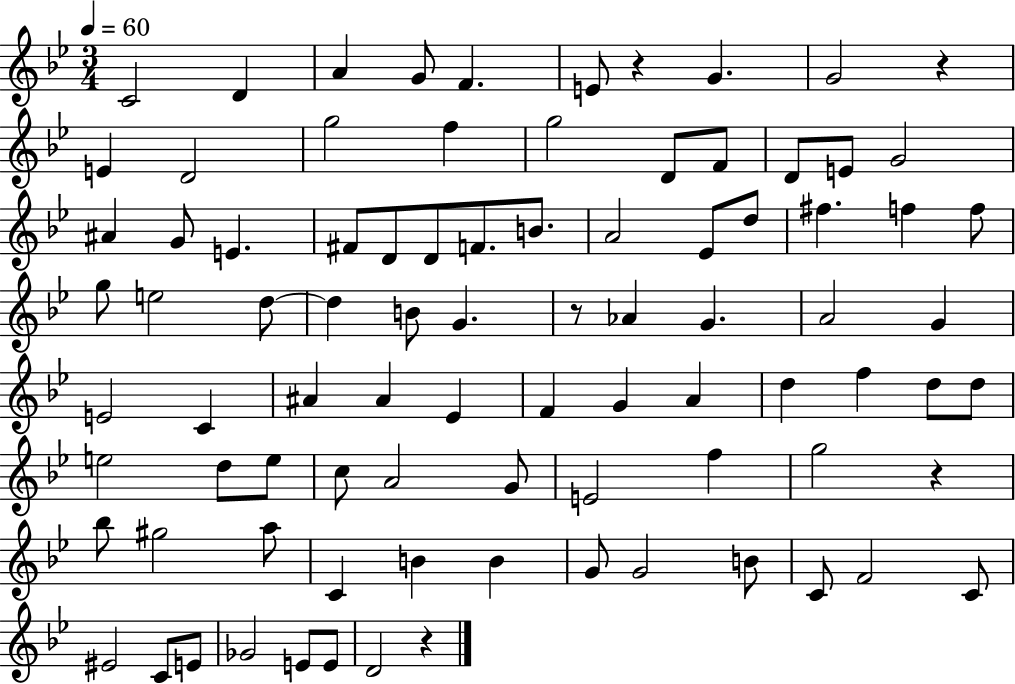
C4/h D4/q A4/q G4/e F4/q. E4/e R/q G4/q. G4/h R/q E4/q D4/h G5/h F5/q G5/h D4/e F4/e D4/e E4/e G4/h A#4/q G4/e E4/q. F#4/e D4/e D4/e F4/e. B4/e. A4/h Eb4/e D5/e F#5/q. F5/q F5/e G5/e E5/h D5/e D5/q B4/e G4/q. R/e Ab4/q G4/q. A4/h G4/q E4/h C4/q A#4/q A#4/q Eb4/q F4/q G4/q A4/q D5/q F5/q D5/e D5/e E5/h D5/e E5/e C5/e A4/h G4/e E4/h F5/q G5/h R/q Bb5/e G#5/h A5/e C4/q B4/q B4/q G4/e G4/h B4/e C4/e F4/h C4/e E#4/h C4/e E4/e Gb4/h E4/e E4/e D4/h R/q